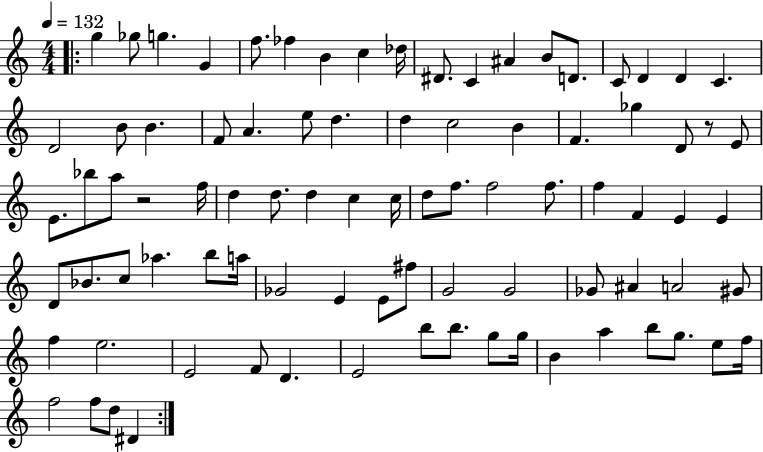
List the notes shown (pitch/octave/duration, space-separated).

G5/q Gb5/e G5/q. G4/q F5/e. Fb5/q B4/q C5/q Db5/s D#4/e. C4/q A#4/q B4/e D4/e. C4/e D4/q D4/q C4/q. D4/h B4/e B4/q. F4/e A4/q. E5/e D5/q. D5/q C5/h B4/q F4/q. Gb5/q D4/e R/e E4/e E4/e. Bb5/e A5/e R/h F5/s D5/q D5/e. D5/q C5/q C5/s D5/e F5/e. F5/h F5/e. F5/q F4/q E4/q E4/q D4/e Bb4/e. C5/e Ab5/q. B5/e A5/s Gb4/h E4/q E4/e F#5/e G4/h G4/h Gb4/e A#4/q A4/h G#4/e F5/q E5/h. E4/h F4/e D4/q. E4/h B5/e B5/e. G5/e G5/s B4/q A5/q B5/e G5/e. E5/e F5/s F5/h F5/e D5/e D#4/q